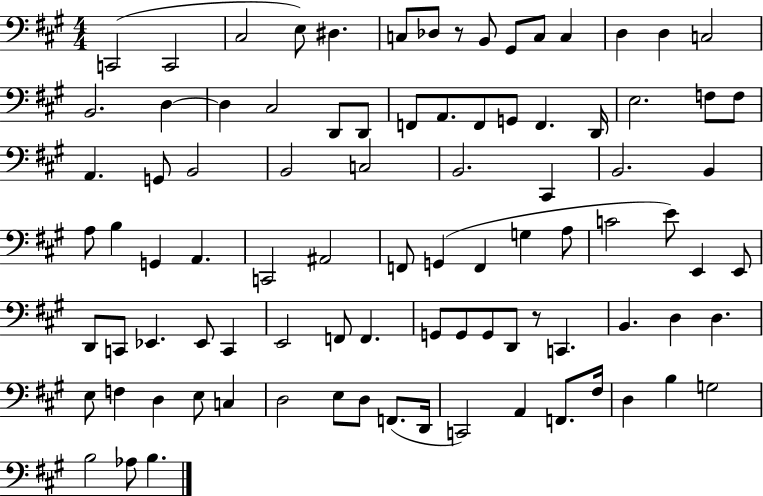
C2/h C2/h C#3/h E3/e D#3/q. C3/e Db3/e R/e B2/e G#2/e C3/e C3/q D3/q D3/q C3/h B2/h. D3/q D3/q C#3/h D2/e D2/e F2/e A2/e. F2/e G2/e F2/q. D2/s E3/h. F3/e F3/e A2/q. G2/e B2/h B2/h C3/h B2/h. C#2/q B2/h. B2/q A3/e B3/q G2/q A2/q. C2/h A#2/h F2/e G2/q F2/q G3/q A3/e C4/h E4/e E2/q E2/e D2/e C2/e Eb2/q. Eb2/e C2/q E2/h F2/e F2/q. G2/e G2/e G2/e D2/e R/e C2/q. B2/q. D3/q D3/q. E3/e F3/q D3/q E3/e C3/q D3/h E3/e D3/e F2/e. D2/s C2/h A2/q F2/e. F#3/s D3/q B3/q G3/h B3/h Ab3/e B3/q.